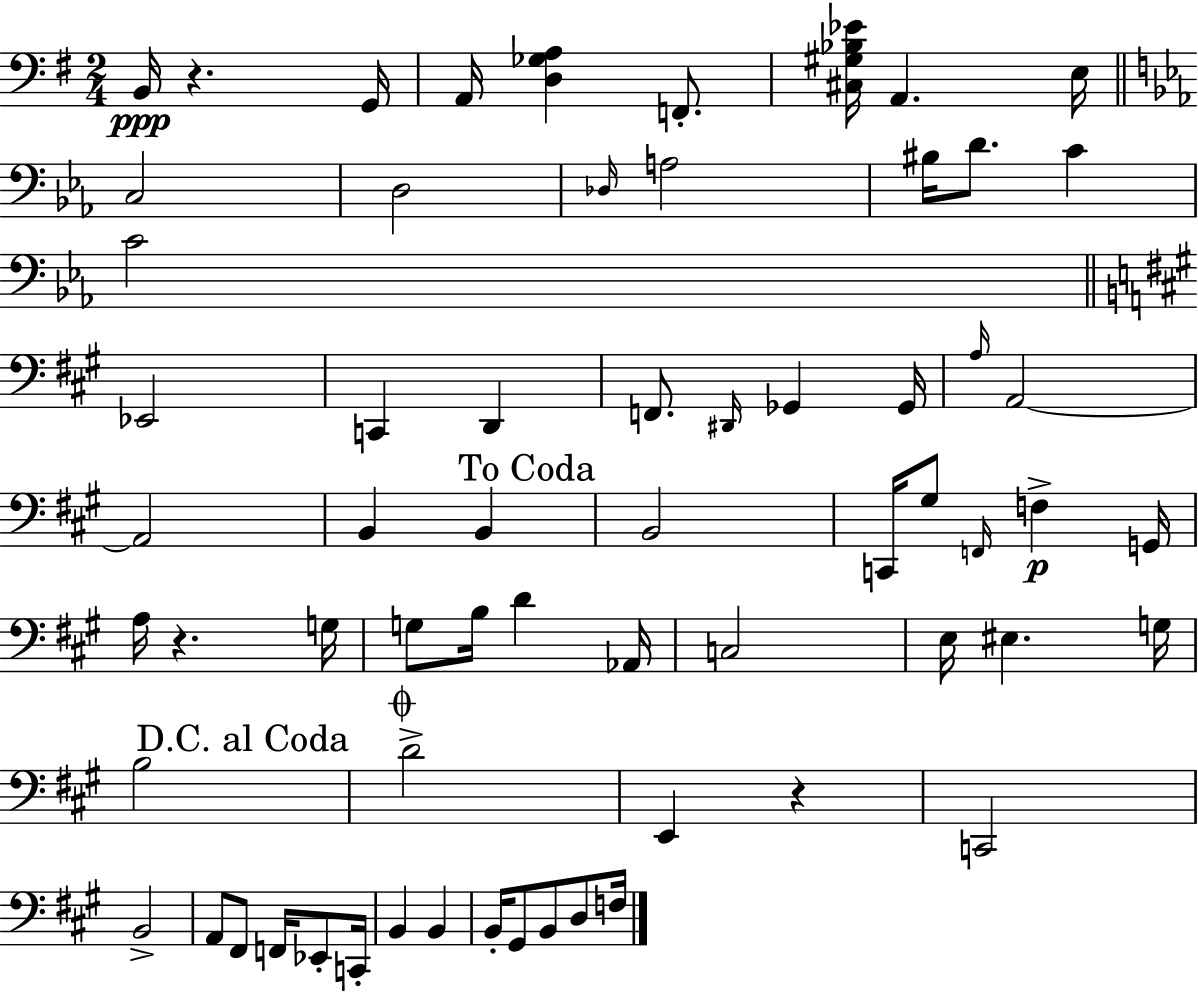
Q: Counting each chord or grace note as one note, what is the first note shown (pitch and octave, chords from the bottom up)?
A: B2